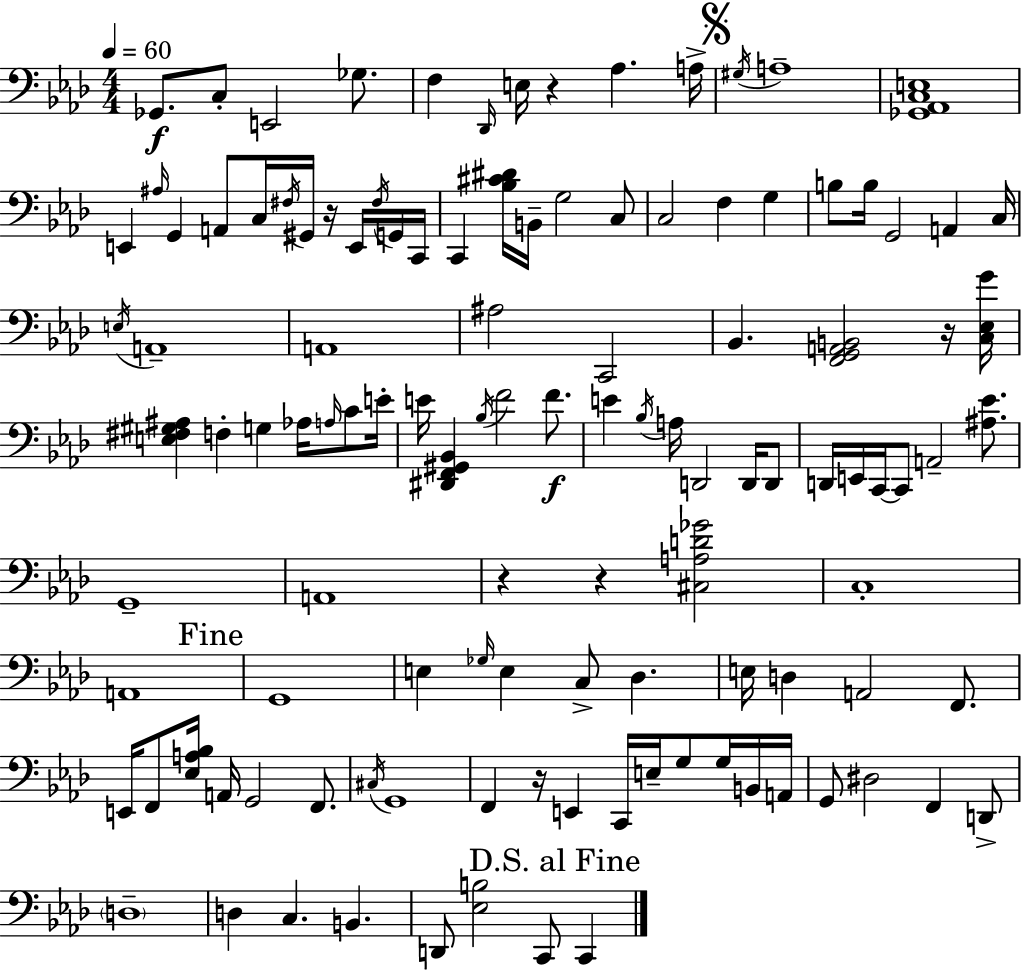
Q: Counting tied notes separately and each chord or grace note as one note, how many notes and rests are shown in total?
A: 117